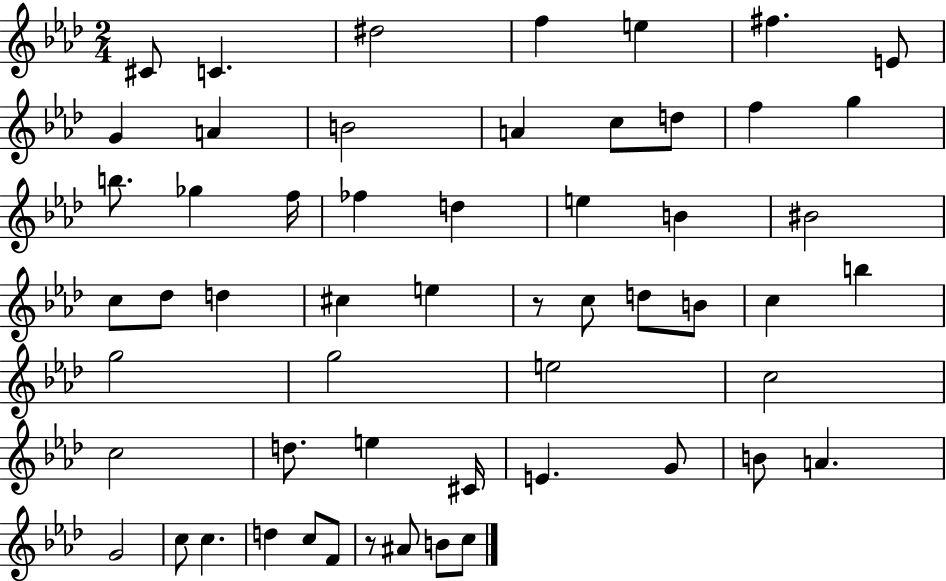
C#4/e C4/q. D#5/h F5/q E5/q F#5/q. E4/e G4/q A4/q B4/h A4/q C5/e D5/e F5/q G5/q B5/e. Gb5/q F5/s Fb5/q D5/q E5/q B4/q B#4/h C5/e Db5/e D5/q C#5/q E5/q R/e C5/e D5/e B4/e C5/q B5/q G5/h G5/h E5/h C5/h C5/h D5/e. E5/q C#4/s E4/q. G4/e B4/e A4/q. G4/h C5/e C5/q. D5/q C5/e F4/e R/e A#4/e B4/e C5/e